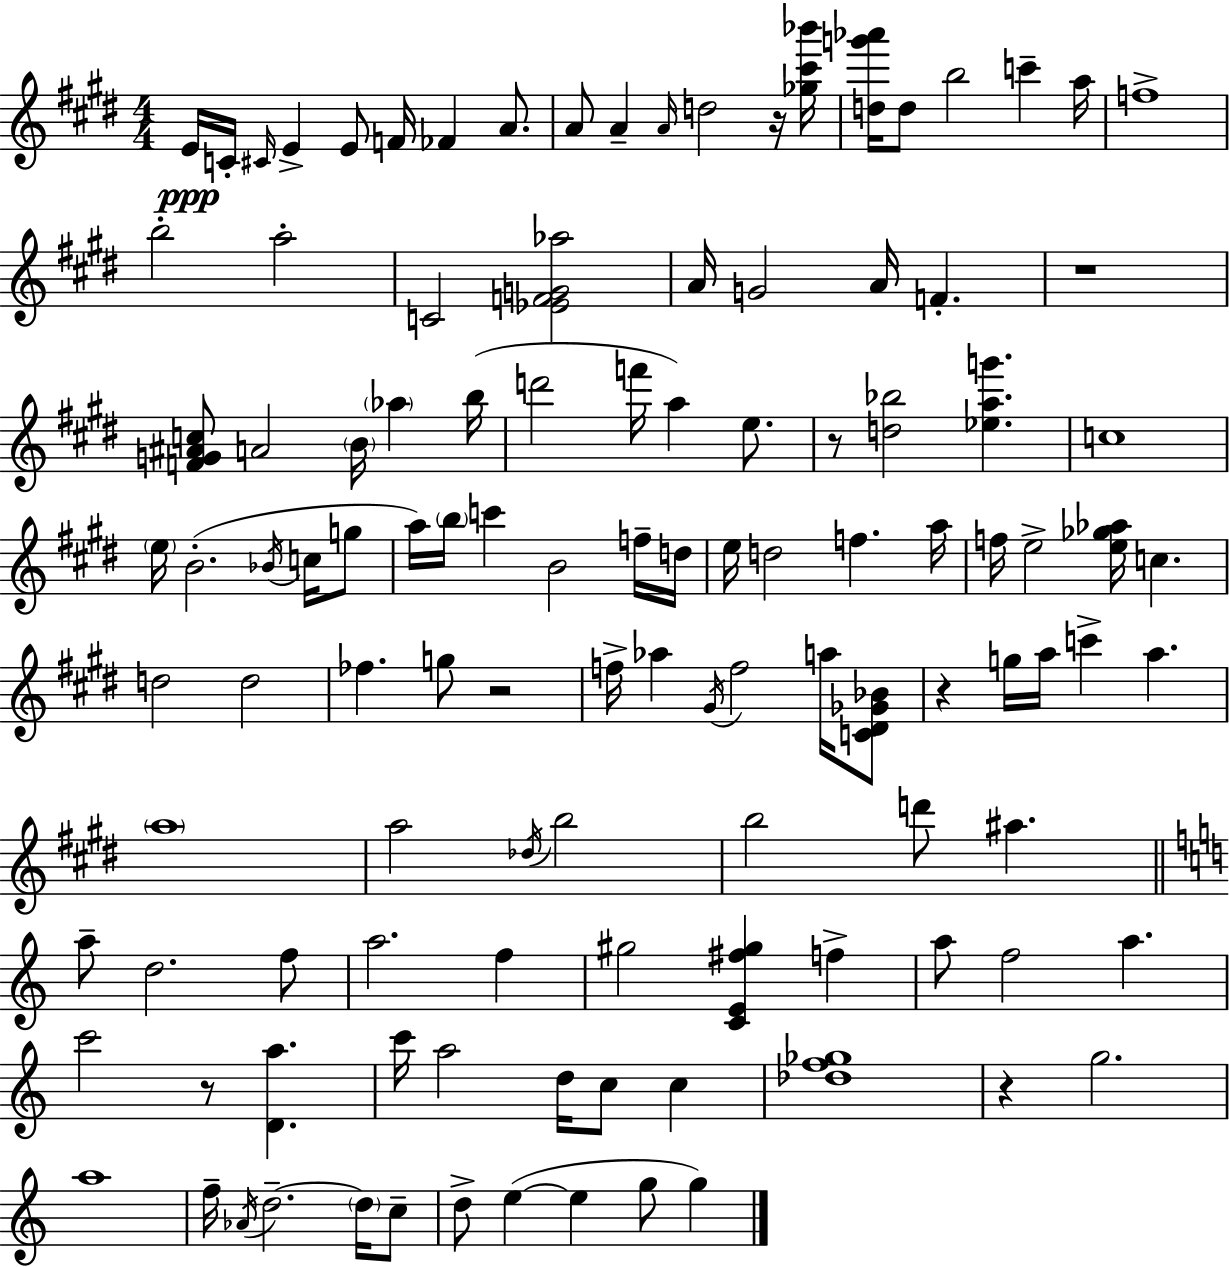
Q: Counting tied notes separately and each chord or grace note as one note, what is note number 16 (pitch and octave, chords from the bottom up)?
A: B5